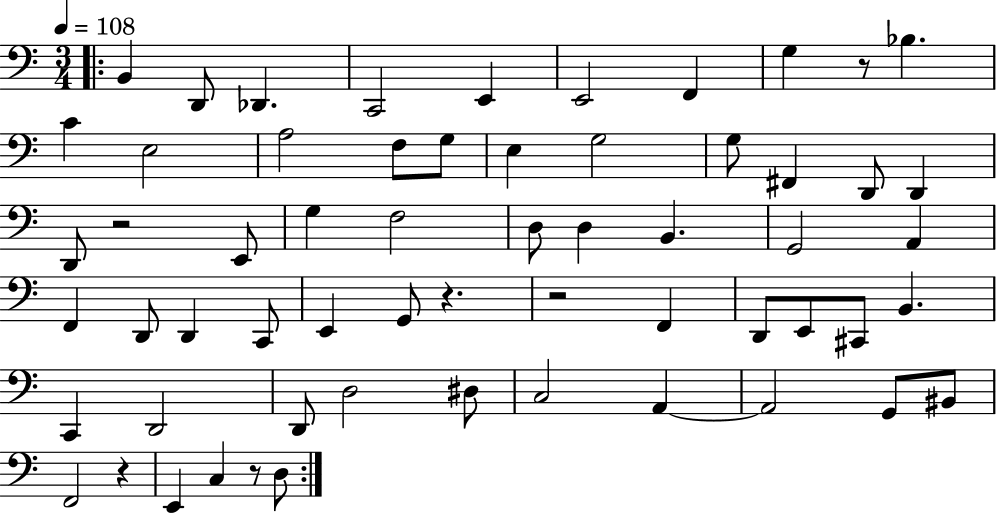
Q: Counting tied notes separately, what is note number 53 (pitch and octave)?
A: C3